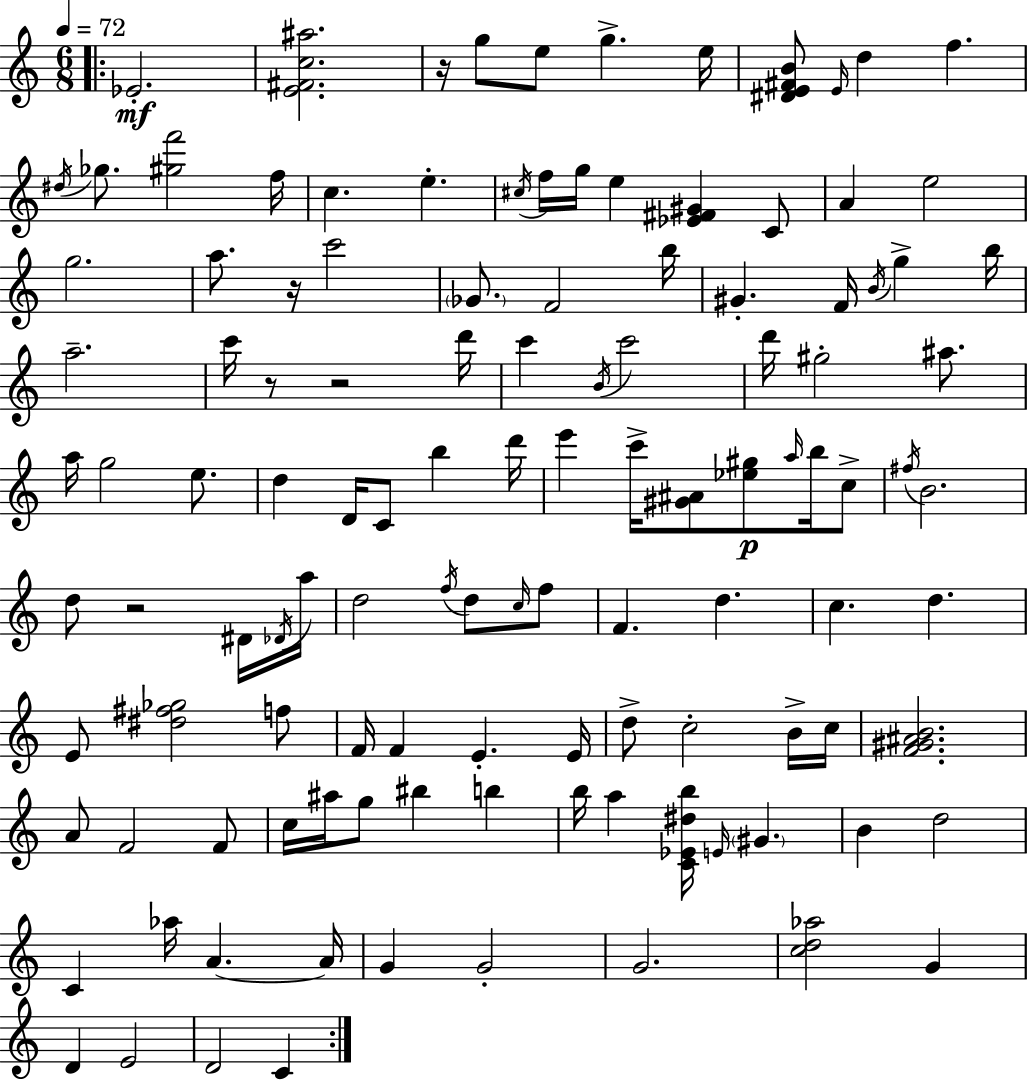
{
  \clef treble
  \numericTimeSignature
  \time 6/8
  \key a \minor
  \tempo 4 = 72
  \repeat volta 2 { \bar ".|:" ees'2.-.\mf | <e' fis' c'' ais''>2. | r16 g''8 e''8 g''4.-> e''16 | <dis' e' fis' b'>8 \grace { e'16 } d''4 f''4. | \break \acciaccatura { dis''16 } ges''8. <gis'' f'''>2 f''16 | c''4. e''4.-. | \acciaccatura { cis''16 } f''16 g''16 e''4 <ees' fis' gis'>4 c'8 | a'4 e''2 | \break g''2. | a''8. r16 c'''2 | \parenthesize ges'8. f'2 b''16 | gis'4.-. f'16 \acciaccatura { b'16 } g''4-> b''16 | \break a''2.-- | c'''16 r8 r2 d'''16 | c'''4 \acciaccatura { b'16 } c'''2 | d'''16 gis''2-. ais''8. | \break a''16 g''2 e''8. | d''4 d'16 c'8 b''4 d'''16 | e'''4 c'''16-> <gis' ais'>8 <ees'' gis''>8\p \grace { a''16 } b''16 c''8-> | \acciaccatura { fis''16 } b'2. | \break d''8 r2 dis'16 \acciaccatura { des'16 } a''16 | d''2 \acciaccatura { f''16 } d''8 \grace { c''16 } f''8 | f'4. d''4. | c''4. d''4. | \break e'8 <dis'' fis'' ges''>2 f''8 | f'16 f'4 e'4.-. e'16 | d''8-> c''2-. b'16-> c''16 | <f' gis' ais' b'>2. | \break a'8 f'2 f'8 | c''16 ais''16 g''8 bis''4 b''4 | b''16 a''4 <c' ees' dis'' b''>16 \grace { e'16 } \parenthesize gis'4. | b'4 d''2 | \break c'4 aes''16 a'4.~ a'16 | g'4 g'2-. | g'2. | <c'' d'' aes''>2 g'4 | \break d'4 e'2 | d'2 c'4 | }
}